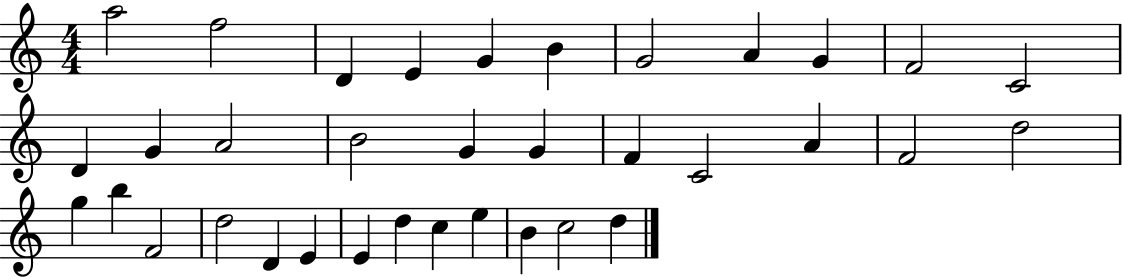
X:1
T:
M:4/4
L:1/8
K:C
a4 f4 | D2 E2 G2 B2 | G4 A2 G2 | F4 C4 |
D2 G2 A4 | B4 G2 G2 | F2 C4 A2 | F4 d4 |
g2 b2 F4 | d4 D2 E2 | E2 d2 c2 e2 | B2 c4 d2 |]